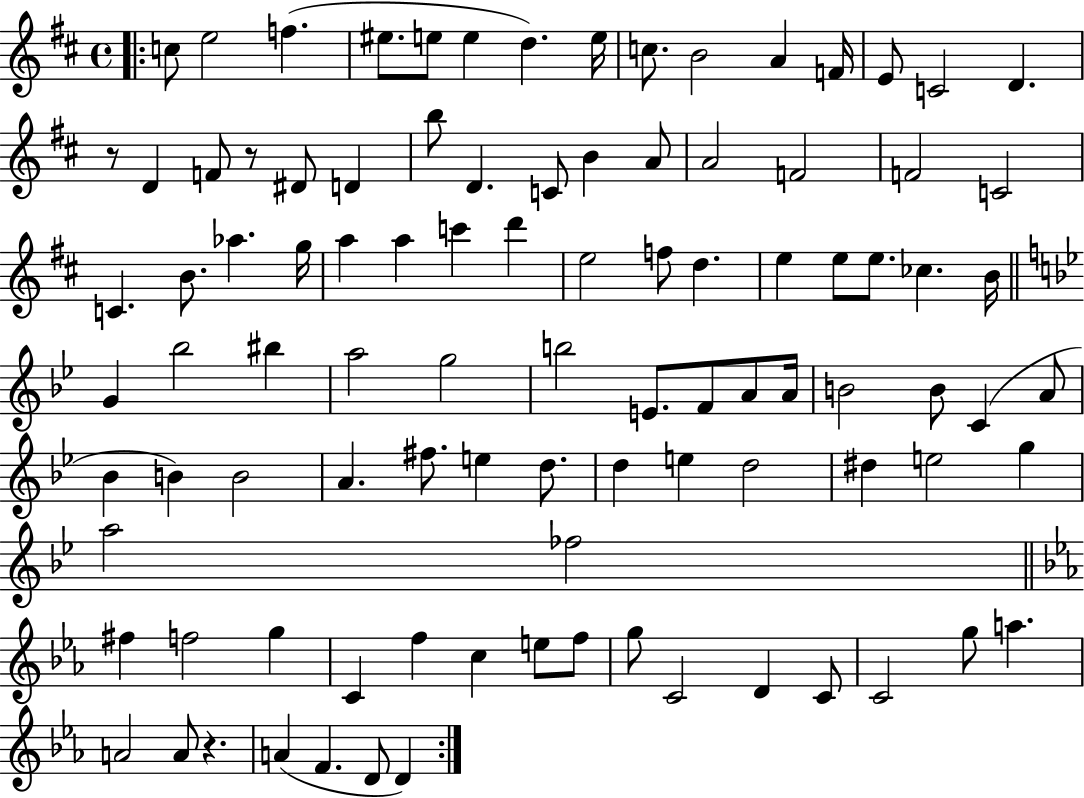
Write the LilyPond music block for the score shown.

{
  \clef treble
  \time 4/4
  \defaultTimeSignature
  \key d \major
  \repeat volta 2 { \bar ".|:" c''8 e''2 f''4.( | eis''8. e''8 e''4 d''4.) e''16 | c''8. b'2 a'4 f'16 | e'8 c'2 d'4. | \break r8 d'4 f'8 r8 dis'8 d'4 | b''8 d'4. c'8 b'4 a'8 | a'2 f'2 | f'2 c'2 | \break c'4. b'8. aes''4. g''16 | a''4 a''4 c'''4 d'''4 | e''2 f''8 d''4. | e''4 e''8 e''8. ces''4. b'16 | \break \bar "||" \break \key g \minor g'4 bes''2 bis''4 | a''2 g''2 | b''2 e'8. f'8 a'8 a'16 | b'2 b'8 c'4( a'8 | \break bes'4 b'4) b'2 | a'4. fis''8. e''4 d''8. | d''4 e''4 d''2 | dis''4 e''2 g''4 | \break a''2 fes''2 | \bar "||" \break \key ees \major fis''4 f''2 g''4 | c'4 f''4 c''4 e''8 f''8 | g''8 c'2 d'4 c'8 | c'2 g''8 a''4. | \break a'2 a'8 r4. | a'4( f'4. d'8 d'4) | }
}